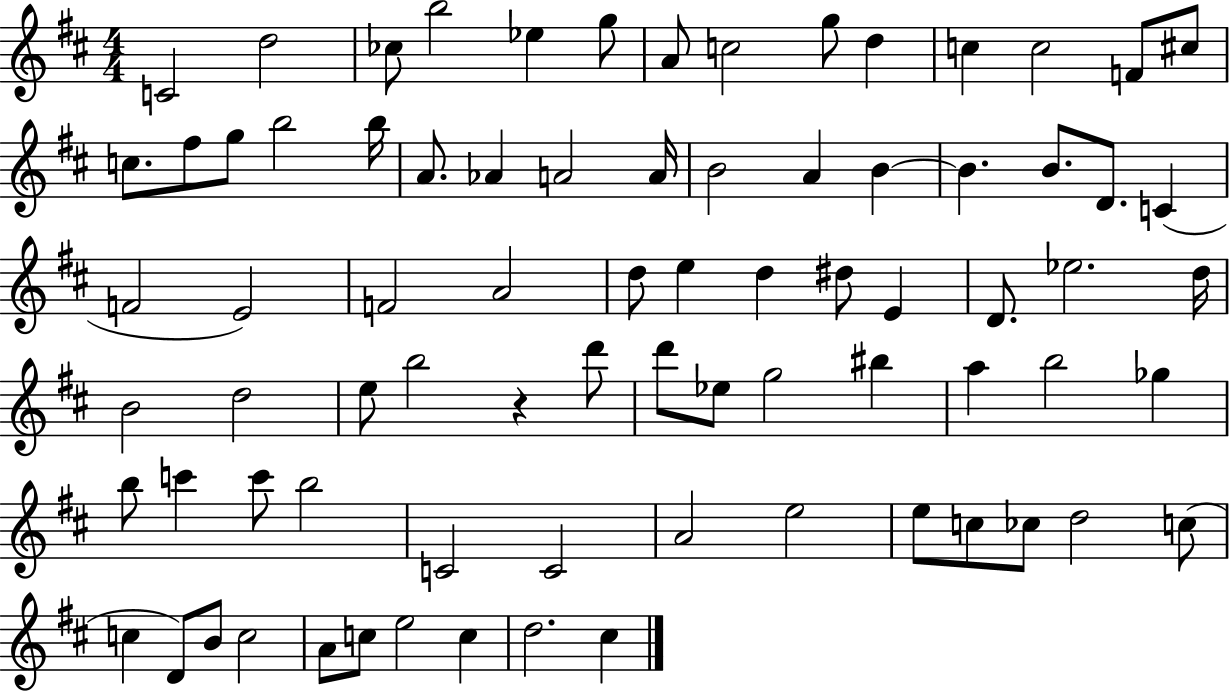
{
  \clef treble
  \numericTimeSignature
  \time 4/4
  \key d \major
  c'2 d''2 | ces''8 b''2 ees''4 g''8 | a'8 c''2 g''8 d''4 | c''4 c''2 f'8 cis''8 | \break c''8. fis''8 g''8 b''2 b''16 | a'8. aes'4 a'2 a'16 | b'2 a'4 b'4~ | b'4. b'8. d'8. c'4( | \break f'2 e'2) | f'2 a'2 | d''8 e''4 d''4 dis''8 e'4 | d'8. ees''2. d''16 | \break b'2 d''2 | e''8 b''2 r4 d'''8 | d'''8 ees''8 g''2 bis''4 | a''4 b''2 ges''4 | \break b''8 c'''4 c'''8 b''2 | c'2 c'2 | a'2 e''2 | e''8 c''8 ces''8 d''2 c''8( | \break c''4 d'8) b'8 c''2 | a'8 c''8 e''2 c''4 | d''2. cis''4 | \bar "|."
}